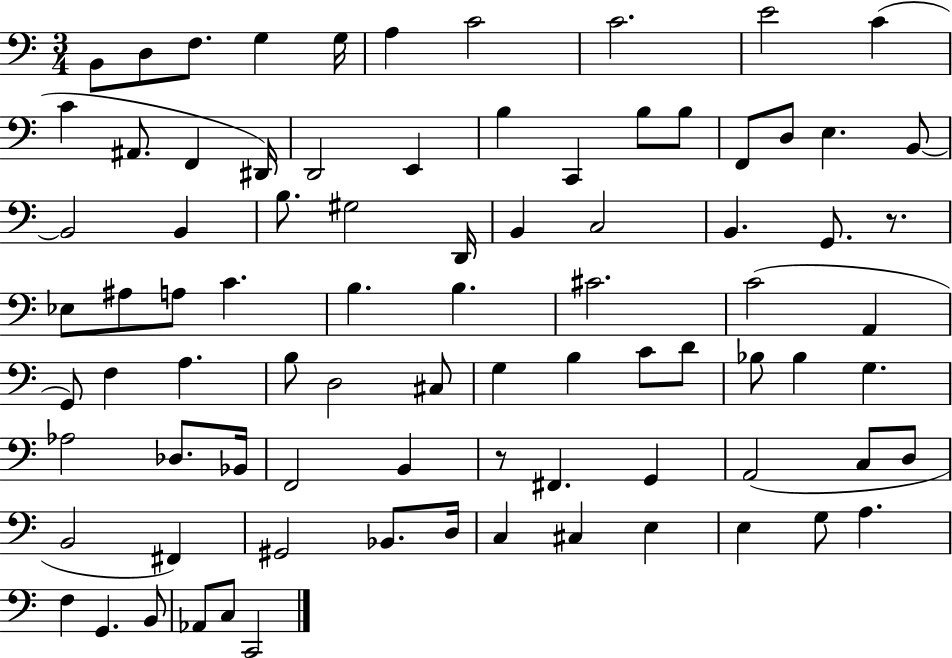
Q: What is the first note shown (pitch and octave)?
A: B2